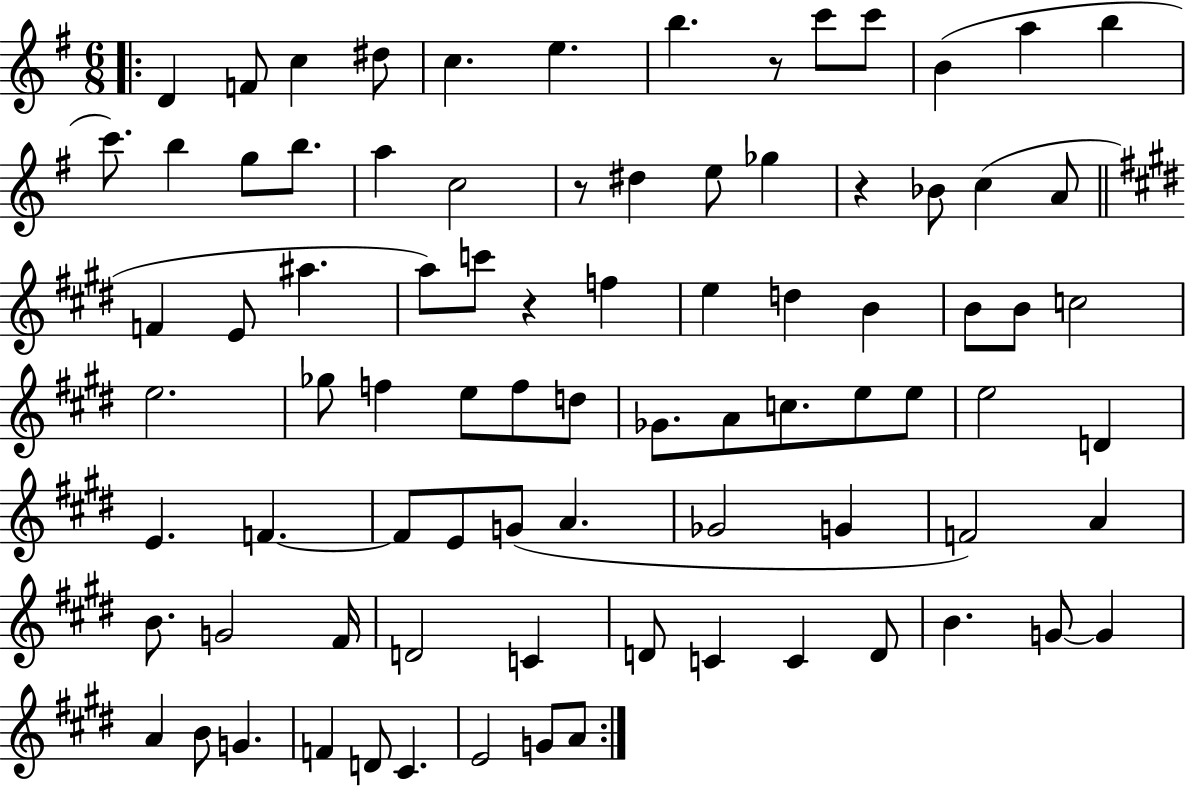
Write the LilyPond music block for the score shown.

{
  \clef treble
  \numericTimeSignature
  \time 6/8
  \key g \major
  \repeat volta 2 { \bar ".|:" d'4 f'8 c''4 dis''8 | c''4. e''4. | b''4. r8 c'''8 c'''8 | b'4( a''4 b''4 | \break c'''8.) b''4 g''8 b''8. | a''4 c''2 | r8 dis''4 e''8 ges''4 | r4 bes'8 c''4( a'8 | \break \bar "||" \break \key e \major f'4 e'8 ais''4. | a''8) c'''8 r4 f''4 | e''4 d''4 b'4 | b'8 b'8 c''2 | \break e''2. | ges''8 f''4 e''8 f''8 d''8 | ges'8. a'8 c''8. e''8 e''8 | e''2 d'4 | \break e'4. f'4.~ | f'8 e'8 g'8( a'4. | ges'2 g'4 | f'2) a'4 | \break b'8. g'2 fis'16 | d'2 c'4 | d'8 c'4 c'4 d'8 | b'4. g'8~ g'4 | \break a'4 b'8 g'4. | f'4 d'8 cis'4. | e'2 g'8 a'8 | }
}